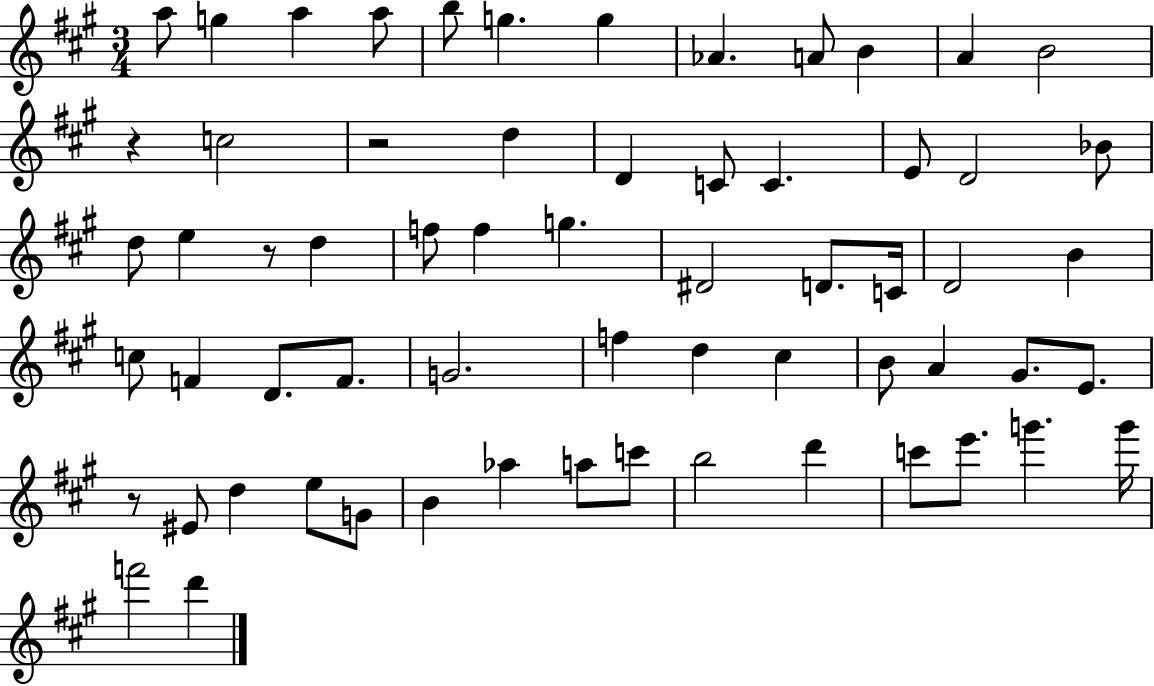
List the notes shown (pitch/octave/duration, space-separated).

A5/e G5/q A5/q A5/e B5/e G5/q. G5/q Ab4/q. A4/e B4/q A4/q B4/h R/q C5/h R/h D5/q D4/q C4/e C4/q. E4/e D4/h Bb4/e D5/e E5/q R/e D5/q F5/e F5/q G5/q. D#4/h D4/e. C4/s D4/h B4/q C5/e F4/q D4/e. F4/e. G4/h. F5/q D5/q C#5/q B4/e A4/q G#4/e. E4/e. R/e E#4/e D5/q E5/e G4/e B4/q Ab5/q A5/e C6/e B5/h D6/q C6/e E6/e. G6/q. G6/s F6/h D6/q